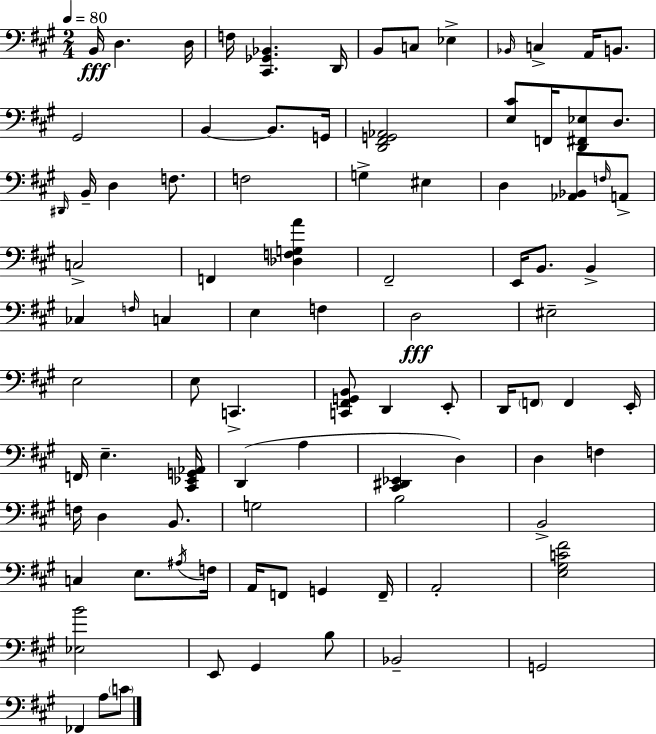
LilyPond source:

{
  \clef bass
  \numericTimeSignature
  \time 2/4
  \key a \major
  \tempo 4 = 80
  b,16\fff d4. d16 | f16 <cis, ges, bes,>4. d,16 | b,8 c8 ees4-> | \grace { bes,16 } c4-> a,16 b,8. | \break gis,2 | b,4~ b,8. g,16 | <d, fis, g, aes,>2 | <e cis'>8 f,16 <d, fis, ees>8 d8. | \break \grace { dis,16 } b,16-- d4 f8. | f2 | g4-> eis4 | d4 <aes, bes,>8 \grace { f16 } a,8-> | \break c2-> | f,4 <des f g a'>4 | fis,2-- | e,16 b,8. b,4-> | \break ces4 \grace { f16 } c4 | e4 f4 | d2\fff | eis2-- | \break e2 | e8 c,4.-> | <c, fis, g, b,>8 d,4 e,8-. | d,16 \parenthesize f,8 f,4 e,16-. | \break f,16 e4.-- <cis, ees, g, aes,>16 | d,4( a4 | <cis, dis, ees,>4 d4) | d4 f4 | \break f16 d4 b,8. | g2 | b2 | b,2-> | \break c4 e8. \acciaccatura { ais16 } f16 | a,16 f,8 g,4 f,16-- | a,2-. | <e gis c' fis'>2 | \break <ees b'>2 | e,8 gis,4 b8 | bes,2-- | g,2 | \break fes,4 a8 \parenthesize c'8 | \bar "|."
}